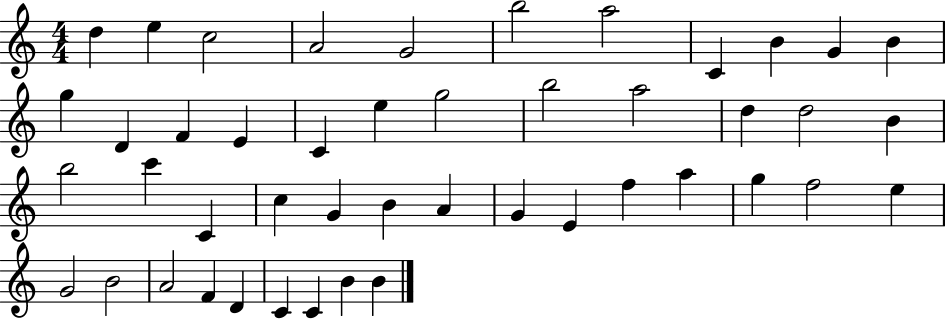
{
  \clef treble
  \numericTimeSignature
  \time 4/4
  \key c \major
  d''4 e''4 c''2 | a'2 g'2 | b''2 a''2 | c'4 b'4 g'4 b'4 | \break g''4 d'4 f'4 e'4 | c'4 e''4 g''2 | b''2 a''2 | d''4 d''2 b'4 | \break b''2 c'''4 c'4 | c''4 g'4 b'4 a'4 | g'4 e'4 f''4 a''4 | g''4 f''2 e''4 | \break g'2 b'2 | a'2 f'4 d'4 | c'4 c'4 b'4 b'4 | \bar "|."
}